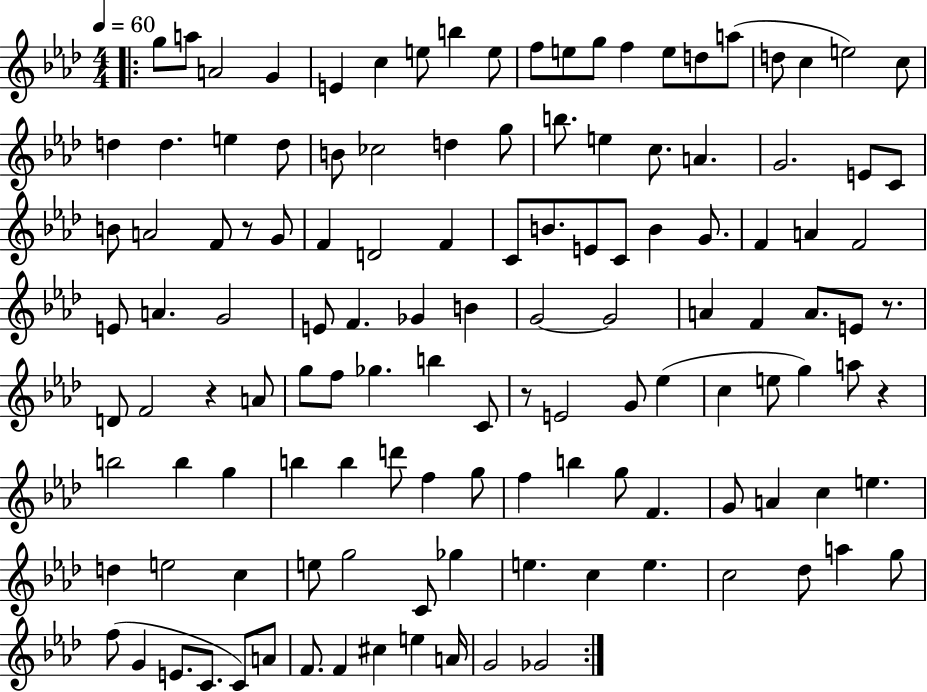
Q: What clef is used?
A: treble